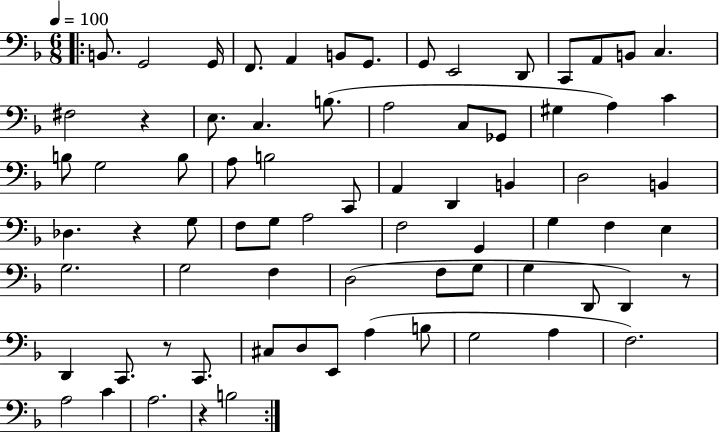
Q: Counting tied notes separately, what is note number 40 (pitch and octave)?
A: A3